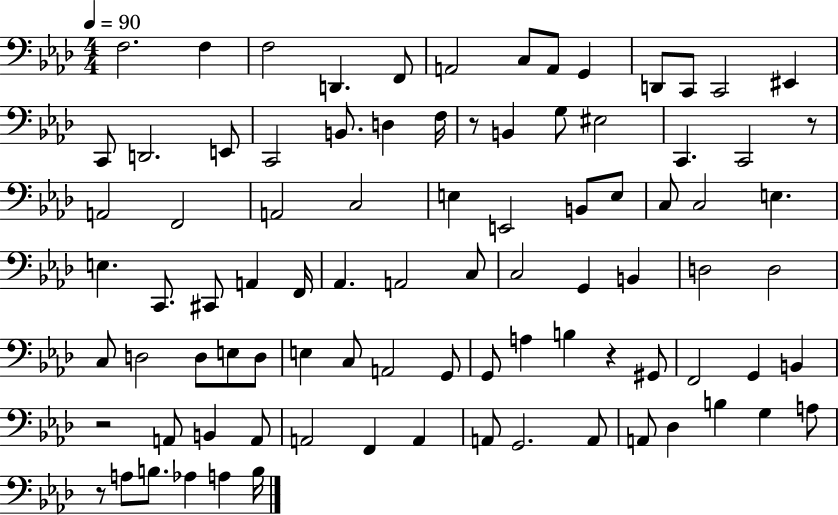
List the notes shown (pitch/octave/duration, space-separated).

F3/h. F3/q F3/h D2/q. F2/e A2/h C3/e A2/e G2/q D2/e C2/e C2/h E#2/q C2/e D2/h. E2/e C2/h B2/e. D3/q F3/s R/e B2/q G3/e E#3/h C2/q. C2/h R/e A2/h F2/h A2/h C3/h E3/q E2/h B2/e E3/e C3/e C3/h E3/q. E3/q. C2/e. C#2/e A2/q F2/s Ab2/q. A2/h C3/e C3/h G2/q B2/q D3/h D3/h C3/e D3/h D3/e E3/e D3/e E3/q C3/e A2/h G2/e G2/e A3/q B3/q R/q G#2/e F2/h G2/q B2/q R/h A2/e B2/q A2/e A2/h F2/q A2/q A2/e G2/h. A2/e A2/e Db3/q B3/q G3/q A3/e R/e A3/e B3/e. Ab3/q A3/q B3/s